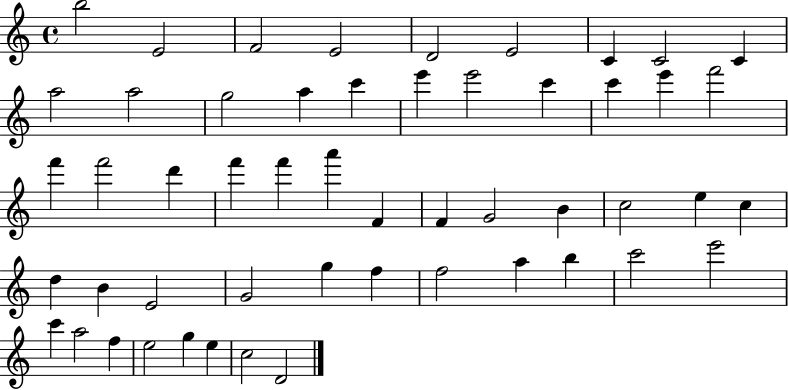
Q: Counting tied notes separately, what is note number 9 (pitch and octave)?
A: C4